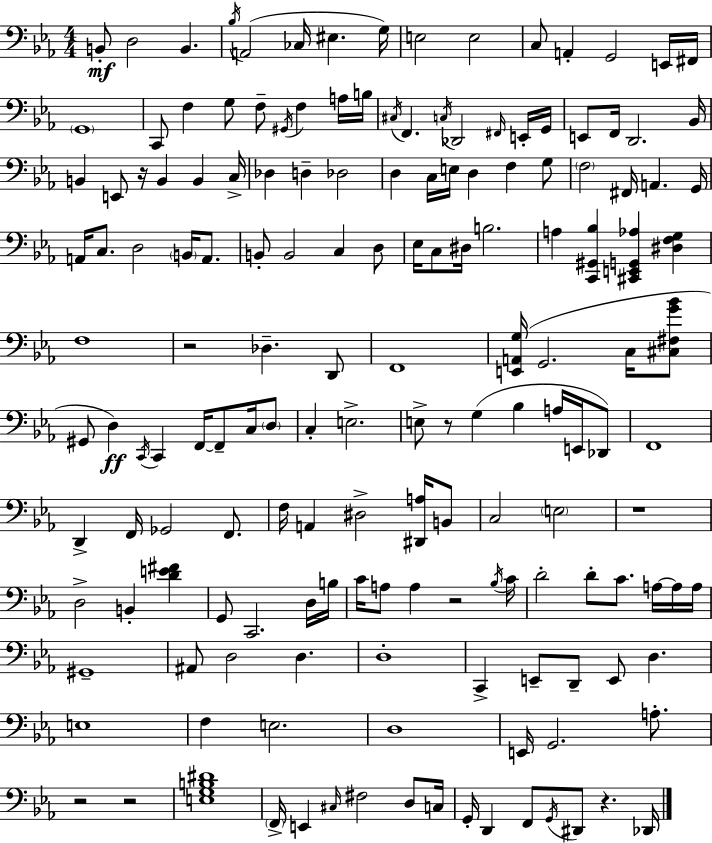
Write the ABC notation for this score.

X:1
T:
M:4/4
L:1/8
K:Eb clef=bass
!mf!.=B,, D,4 =B,,3 | {/B,/2} (=A,,4 _C,/2 ^E,3 G,/2) | =E,4 =E,4 | C, .=A,,2 G,,4 =E,,/2 ^F,,/2 |
G,,8 | C,, F,2 G, !tenuto!F, {/^G,,/2} F,2 =A,/2 =B,/2 | {/^C,/2} F,,3 {/=C,/2} _D,,4 {^F,,/2} .=E,,/2 G,,/2 | =E,, F,,/2 D,,6 B,,/2 |
=B,,2 =E,, z/2 =B,,2 =B,,2 !accent!C,/2 | _D,2 !tenuto!=D,2 _D,4 | D,2 C,/2 =E,/2 D,2 F,2 G, | F,4 ^F,,/2 =A,,3 G,,/2 |
=A,,/2 C,3/2 D,4 =B,,/2 =A,,3/2 | .=B,, =B,,4 C,2 D, | E,/2 C, ^D,/2 =B,6 | =A,2 [C,,^G,,B,]2 [^C,,=E,,=G,,_A,]2 [^D,F,=G,]2 |
F,8 | z4 !tenuto!_D,3 =D,, | F,,8 | ([=E,,=A,,G,]/2 G,,6 C,/2 [^C,^F,GB] |
^G,, !ff!D,2) {/C,,/2} C,,2 F,,/2- !tenuto!F,, C,/2 D, | .C,2 !accent!=E,6 | !accent!=E, z (G,2 B,2 =A,/2 =E,,/2 _D,,) | F,,8 |
!accent!D,,2 F,,/2 _G,,4 F,,3/2 | F,/2 =A,,2 !accent!^D,4 [^D,,=A,]/2 =B,, | C,4 =E,4 | z8 |
!accent!D,4 .=B,,2 [D=E^F]2 | G,, C,,6 D,/2 =B,/2 | C/2 =A, =A,2 z4 {/B,/2} C/2 | .D4 .D C3/2 =A,/2- =A,/2 =A,/2 |
!tenuto!^G,,8 | ^A,, D,4 D,3 | .D,8 | !accent!C,,2 !tenuto!=E,, !tenuto!D,, =E,, D,3 |
=E,8 | F,2 =E,6 | D,8 | =E,,/2 G,,6 .=A,3/2 |
z4 z4 | [=E,G,=B,^D]8 | !accent!F,,/2 =E,,2 {^C,/2} ^F,4 D, =C,/2 | .G,,/2 D,,2 F,, {/G,,/2} ^D,, z3 _D,,/2 |]